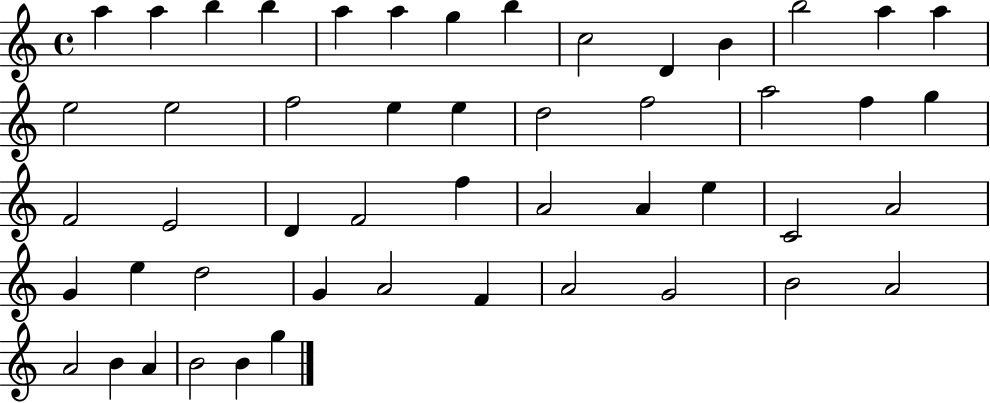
A5/q A5/q B5/q B5/q A5/q A5/q G5/q B5/q C5/h D4/q B4/q B5/h A5/q A5/q E5/h E5/h F5/h E5/q E5/q D5/h F5/h A5/h F5/q G5/q F4/h E4/h D4/q F4/h F5/q A4/h A4/q E5/q C4/h A4/h G4/q E5/q D5/h G4/q A4/h F4/q A4/h G4/h B4/h A4/h A4/h B4/q A4/q B4/h B4/q G5/q